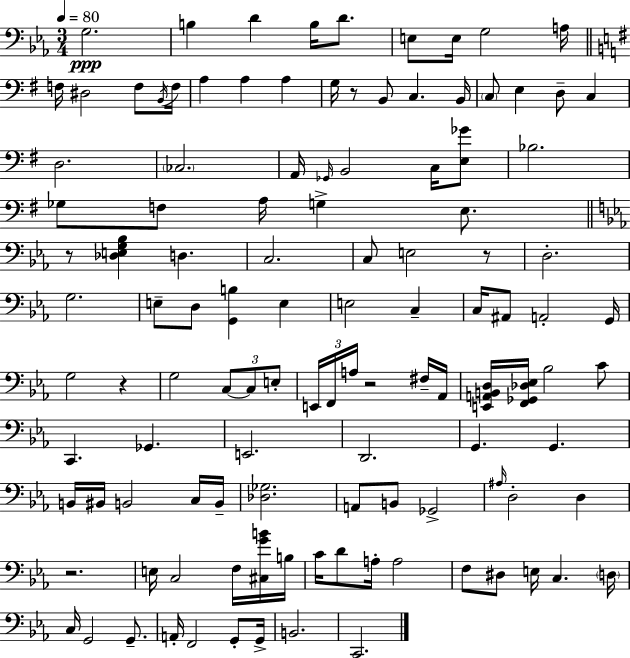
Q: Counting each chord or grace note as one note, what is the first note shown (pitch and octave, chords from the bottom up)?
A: G3